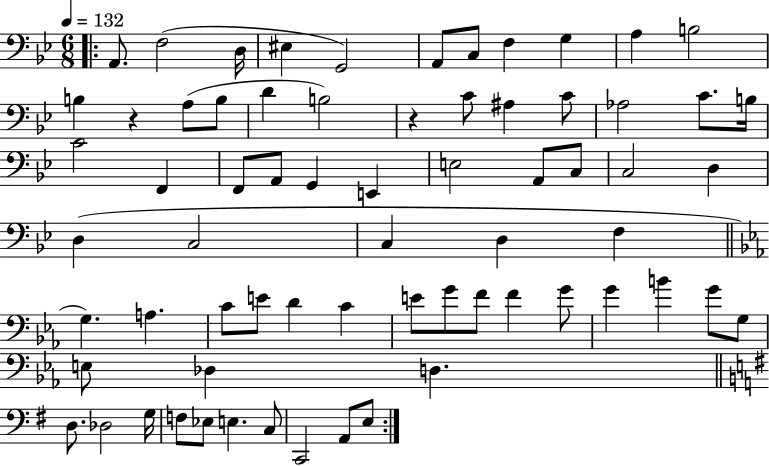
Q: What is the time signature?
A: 6/8